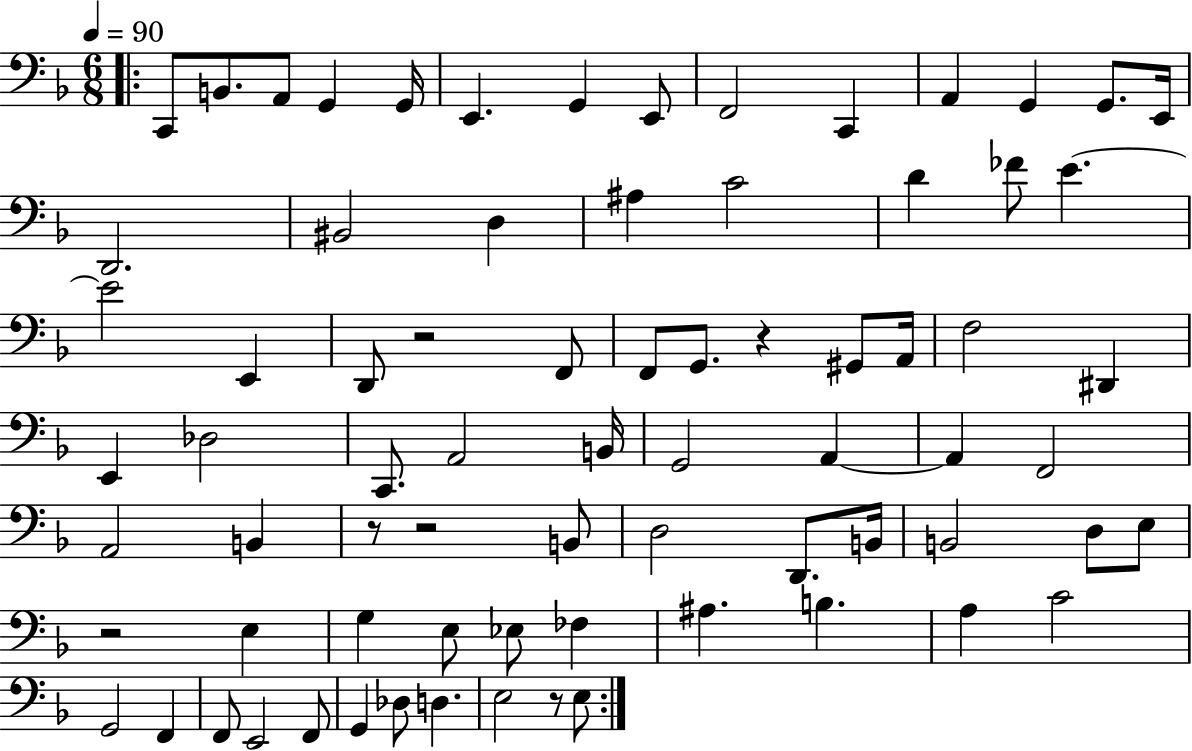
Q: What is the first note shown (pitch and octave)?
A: C2